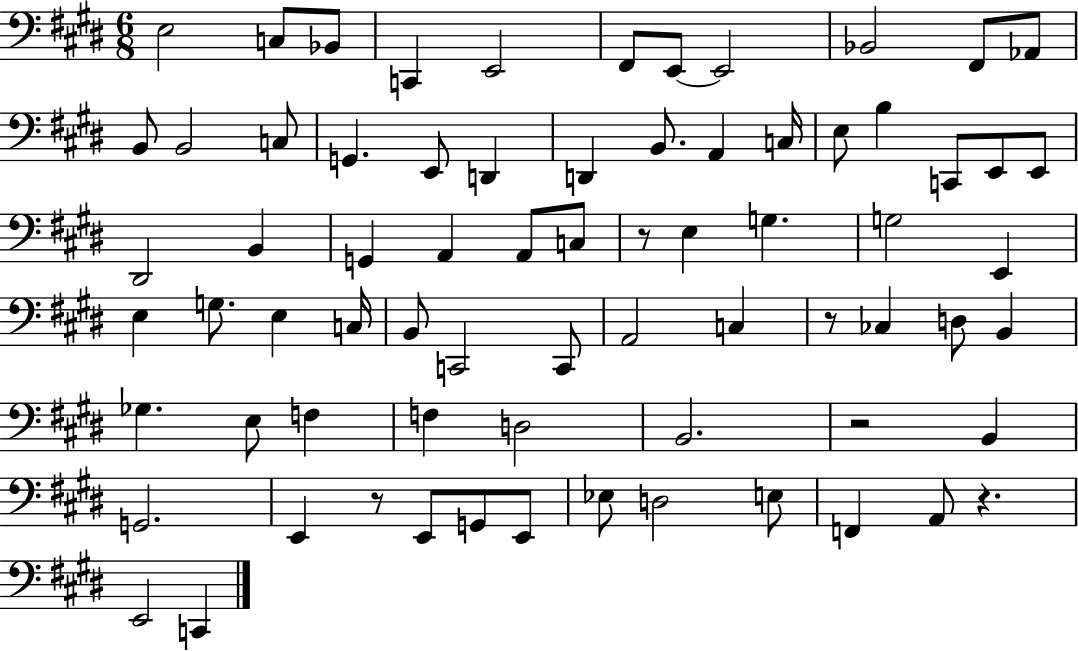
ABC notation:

X:1
T:
M:6/8
L:1/8
K:E clef=bass
E,4 =C, _B,, | =C,,2 E,,4 | F,, E,,- E,,4 | _B,,4 F,, _A,, |
B,, B,,4 =C, | =G,,3 E,, =D,,2 | =D,,2 B,,3/2 A,,2 =C,/2 | E, B,2 =C,, E,, E,, |
D,,4 B,,2 | =G,,2 A,,2 A,, =C, | z E,2 =G,3 | =G,4 E,,2 |
E,2 =G,3/2 E,2 =C,/2 | B,, =C,,4 =C,, | A,,4 =C,2 | z _C,2 =D, B,,2 |
_G,3 E, =F,2 | =F,2 =D,4 | B,,6 | z4 B,,2 |
=G,,6 | E,,2 z E,, =G,, E,, | _E, =D,4 =E, | =F,,2 A,, z3 |
E,,4 =C,,2 |]